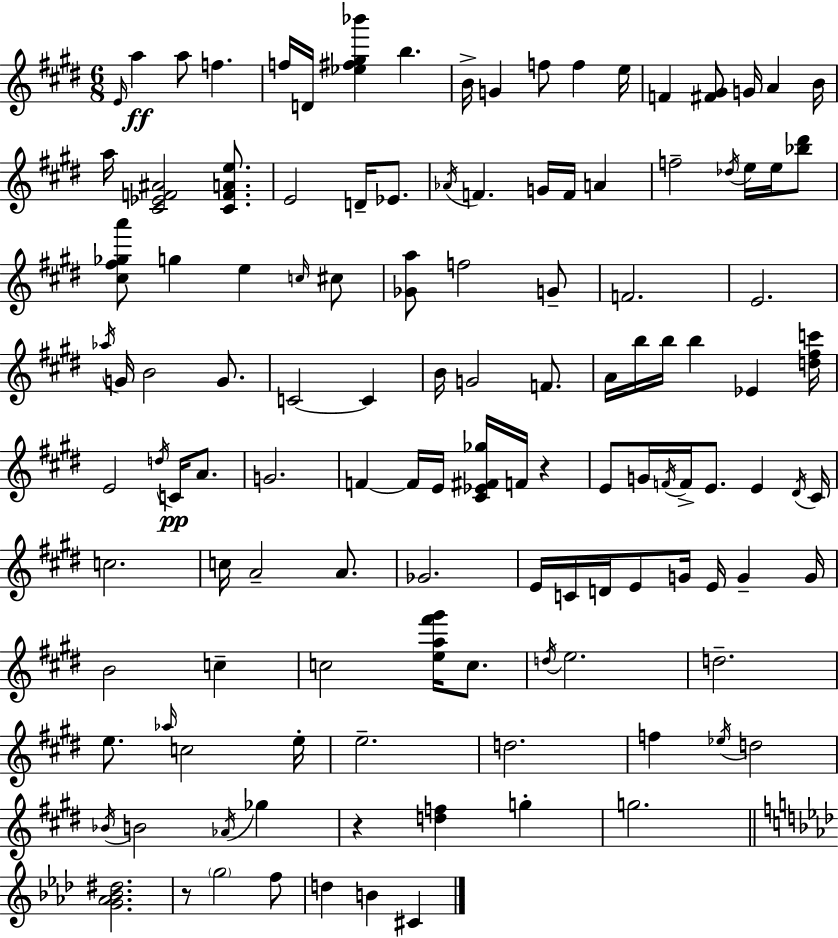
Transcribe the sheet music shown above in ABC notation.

X:1
T:
M:6/8
L:1/8
K:E
{E/2} !ff!a2 a =f3 | =f/2 =D/2 [_e^fg_b']2 =b3 | !accent!B/2 =G2 =f =f2 e/2 | =F2 [^FG] =G/2 A2 B/2 |
a/2 [C_E=F^A]4 [C=F=A=e]3/2 | E4 !tenuto!=D/2 _E3/2 | {/_A/2} =F3 =G/2 =F/2 =A2 | !tenuto!=f4 {/_d/2} e/2 e/2 [_b^d'] |
[cf_ga'] =g2 e2 {=c/2} ^c | [_Ga] =f4 !tenuto!=G | =F6 | E6 |
{/_a/2} =G/2 B4 =G3/2 | =C4- =C2 | B/2 =G4 =F3/2 | A/2 b/2 b/2 b2 _E2 [=df=c']/2 |
E4 {/=d/2} !pp!=C/2 A3/2 | =G6 | =F2- =F/2 E/2 [C_E^F_g]/2 =F/2 z2 | E =G/2 {/=F/2} !accent!=F/2 E3/2 E2 {/D/2} C/2 |
=c6 | =c/2 !tenuto!A4 A3/2 | _G6 | E/2 =C/2 =D/2 E =G/2 E/2 !tenuto!=G2 =G/2 |
B4 !tenuto!=c2 | =c4 [eaf'g']/2 =c3/2 | {/=d/2} e6 | !tenuto!=d6 |
e3/2 {_a/2} =c4 .e/2 | !tenuto!e6 | =d6 | =f2 {/_e/2} =d4 |
{/_B/2} =B4 {/_A/2} _g2 | z2 [=d=f]2 .=g2 | =g6 ||
K:Fm
[GAB^d]6 | z g4 f | =d2 =B2 ^C2 |]